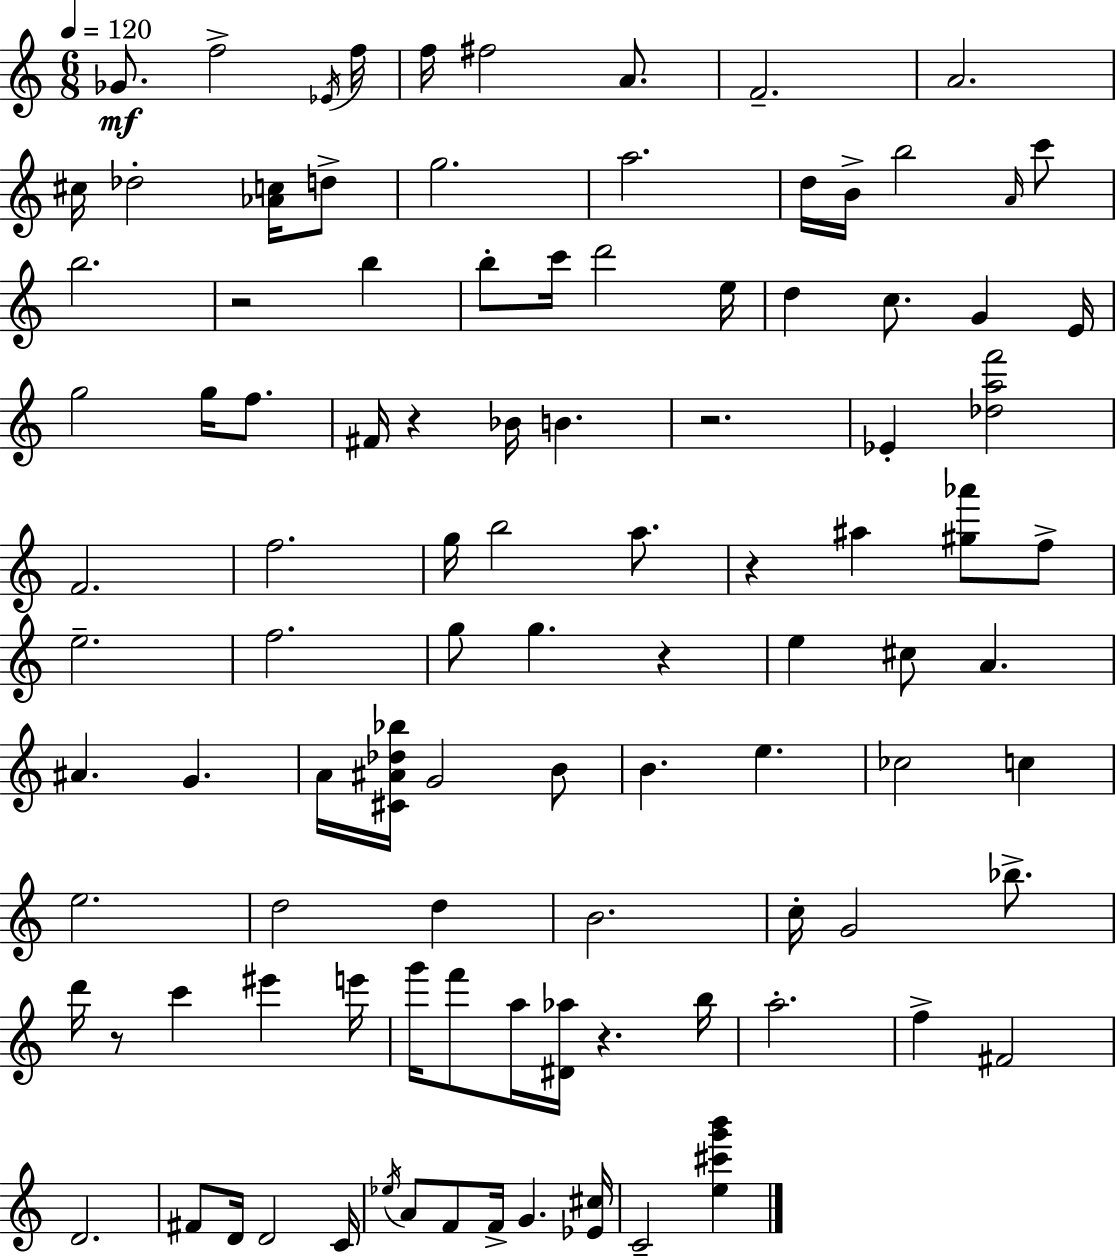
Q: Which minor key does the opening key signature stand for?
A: A minor